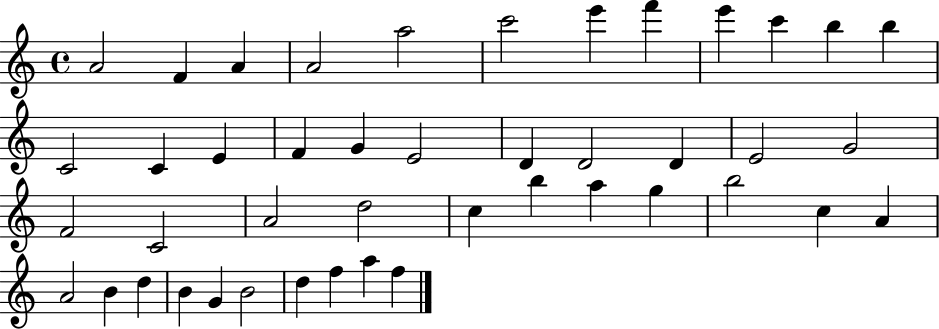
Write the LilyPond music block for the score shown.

{
  \clef treble
  \time 4/4
  \defaultTimeSignature
  \key c \major
  a'2 f'4 a'4 | a'2 a''2 | c'''2 e'''4 f'''4 | e'''4 c'''4 b''4 b''4 | \break c'2 c'4 e'4 | f'4 g'4 e'2 | d'4 d'2 d'4 | e'2 g'2 | \break f'2 c'2 | a'2 d''2 | c''4 b''4 a''4 g''4 | b''2 c''4 a'4 | \break a'2 b'4 d''4 | b'4 g'4 b'2 | d''4 f''4 a''4 f''4 | \bar "|."
}